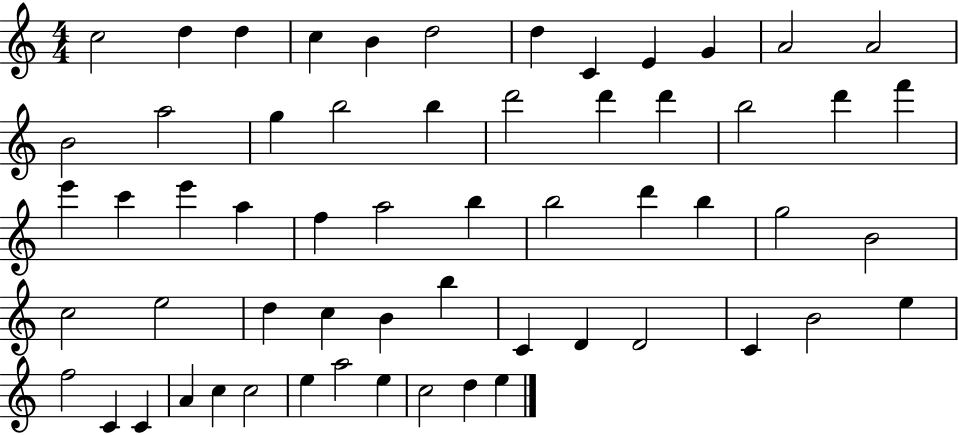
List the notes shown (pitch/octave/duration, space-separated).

C5/h D5/q D5/q C5/q B4/q D5/h D5/q C4/q E4/q G4/q A4/h A4/h B4/h A5/h G5/q B5/h B5/q D6/h D6/q D6/q B5/h D6/q F6/q E6/q C6/q E6/q A5/q F5/q A5/h B5/q B5/h D6/q B5/q G5/h B4/h C5/h E5/h D5/q C5/q B4/q B5/q C4/q D4/q D4/h C4/q B4/h E5/q F5/h C4/q C4/q A4/q C5/q C5/h E5/q A5/h E5/q C5/h D5/q E5/q